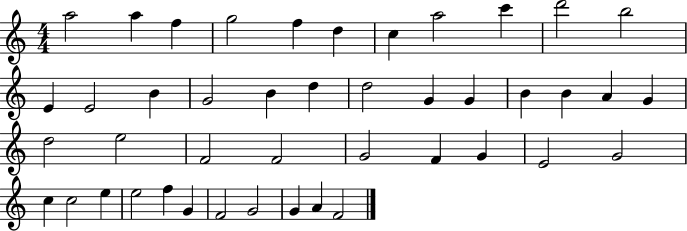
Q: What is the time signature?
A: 4/4